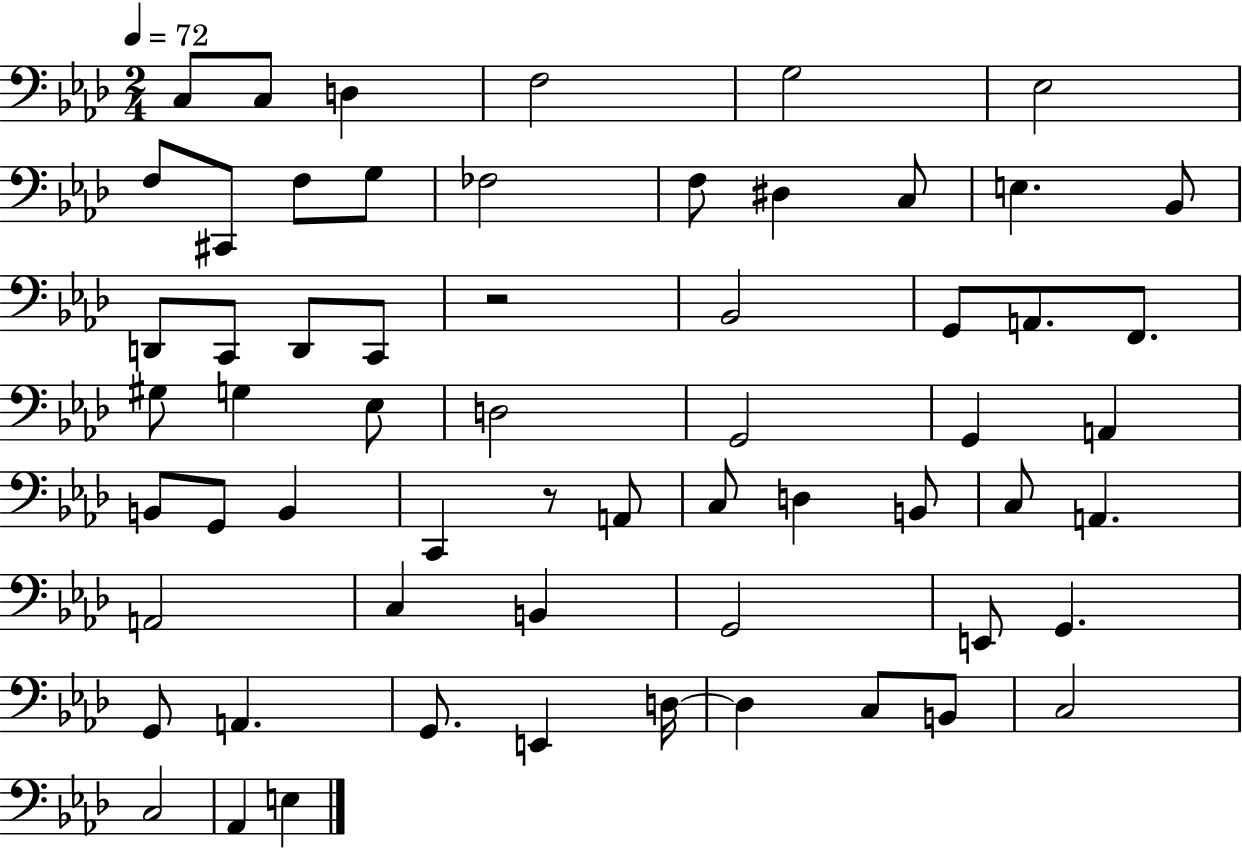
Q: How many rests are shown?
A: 2